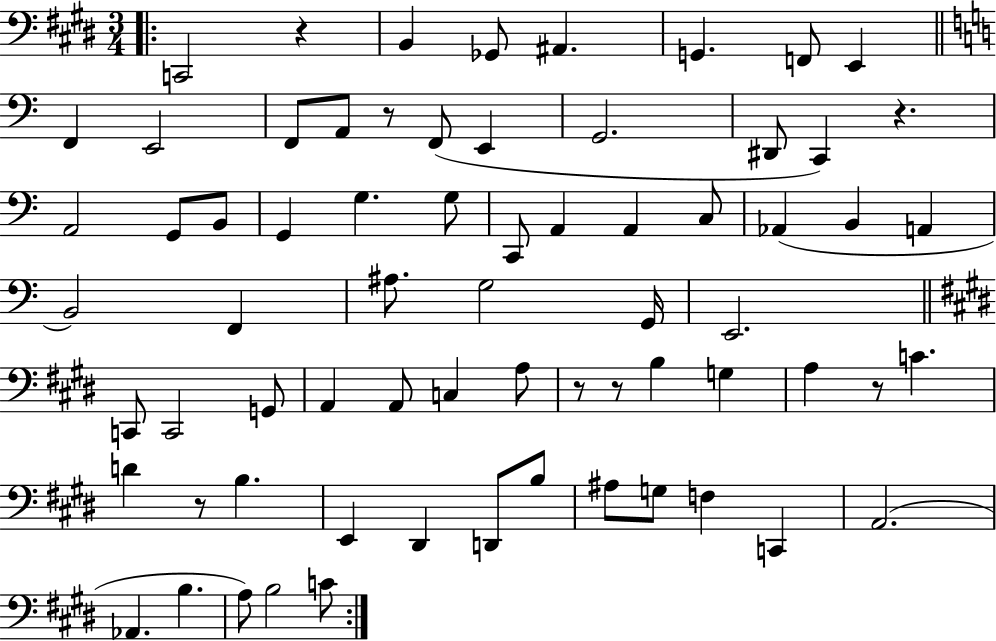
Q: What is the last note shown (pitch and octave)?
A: C4